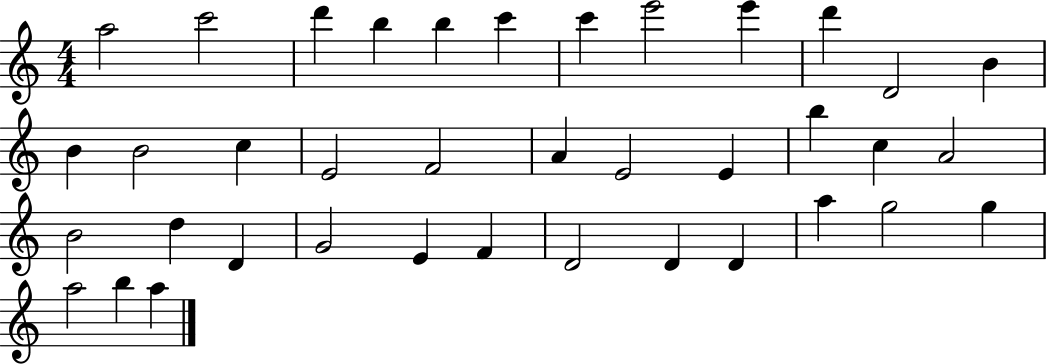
A5/h C6/h D6/q B5/q B5/q C6/q C6/q E6/h E6/q D6/q D4/h B4/q B4/q B4/h C5/q E4/h F4/h A4/q E4/h E4/q B5/q C5/q A4/h B4/h D5/q D4/q G4/h E4/q F4/q D4/h D4/q D4/q A5/q G5/h G5/q A5/h B5/q A5/q